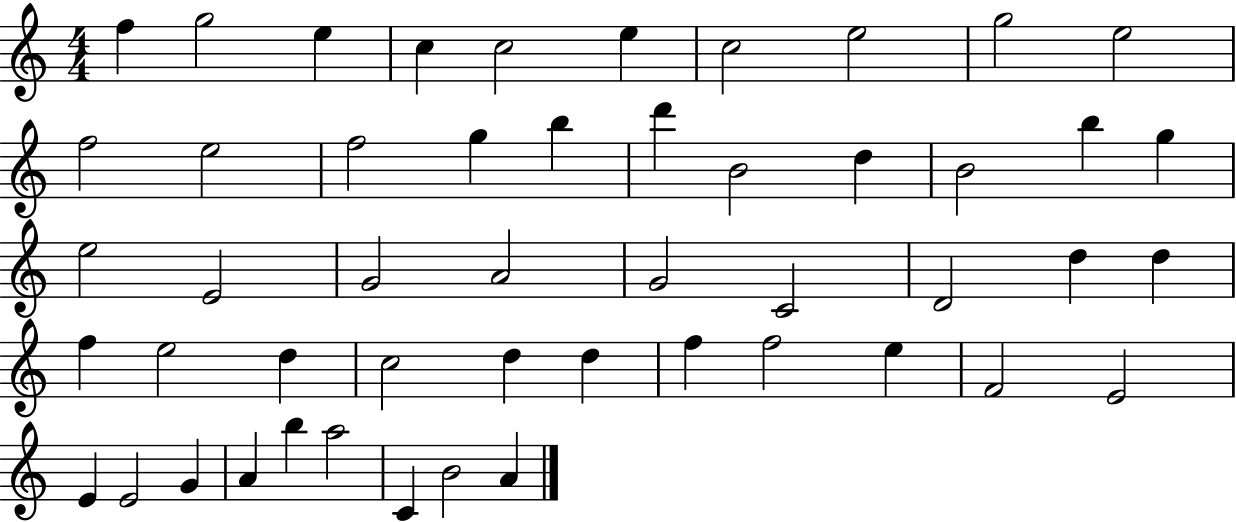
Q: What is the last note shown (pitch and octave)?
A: A4